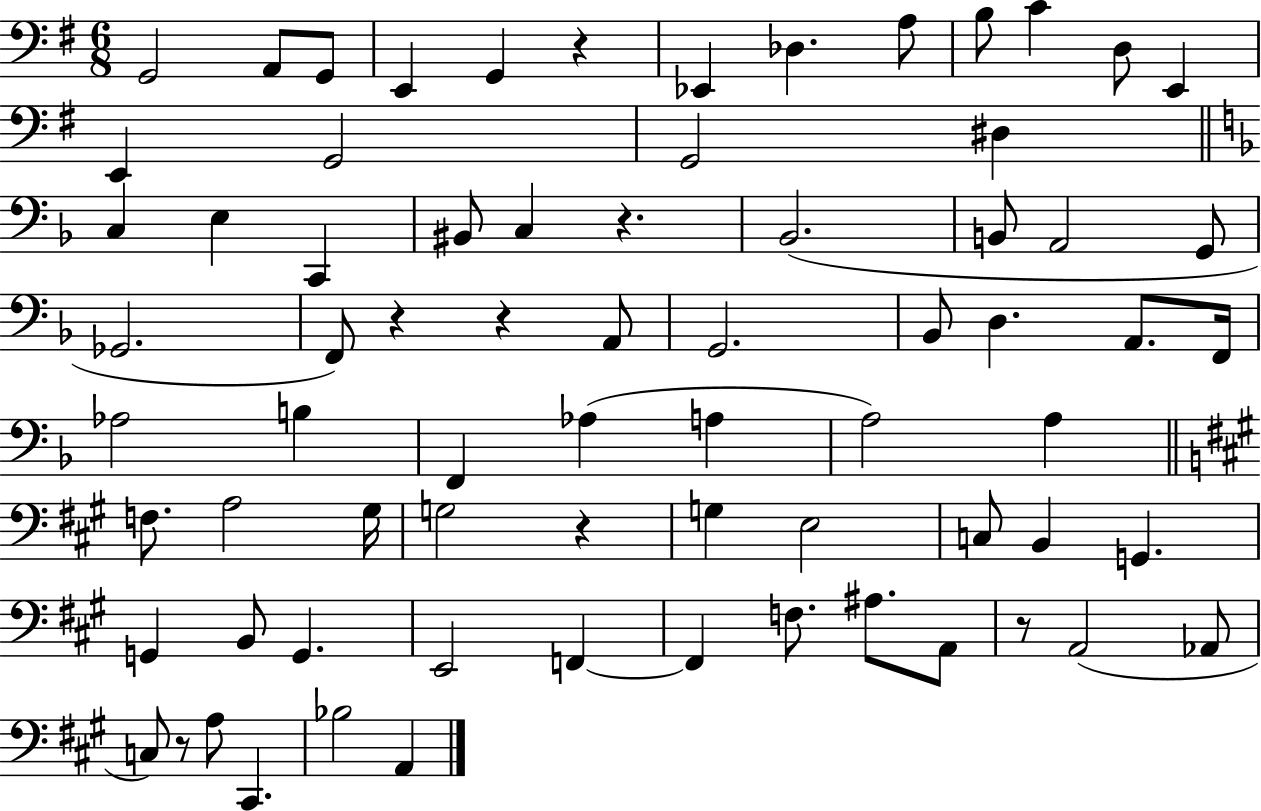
G2/h A2/e G2/e E2/q G2/q R/q Eb2/q Db3/q. A3/e B3/e C4/q D3/e E2/q E2/q G2/h G2/h D#3/q C3/q E3/q C2/q B#2/e C3/q R/q. Bb2/h. B2/e A2/h G2/e Gb2/h. F2/e R/q R/q A2/e G2/h. Bb2/e D3/q. A2/e. F2/s Ab3/h B3/q F2/q Ab3/q A3/q A3/h A3/q F3/e. A3/h G#3/s G3/h R/q G3/q E3/h C3/e B2/q G2/q. G2/q B2/e G2/q. E2/h F2/q F2/q F3/e. A#3/e. A2/e R/e A2/h Ab2/e C3/e R/e A3/e C#2/q. Bb3/h A2/q